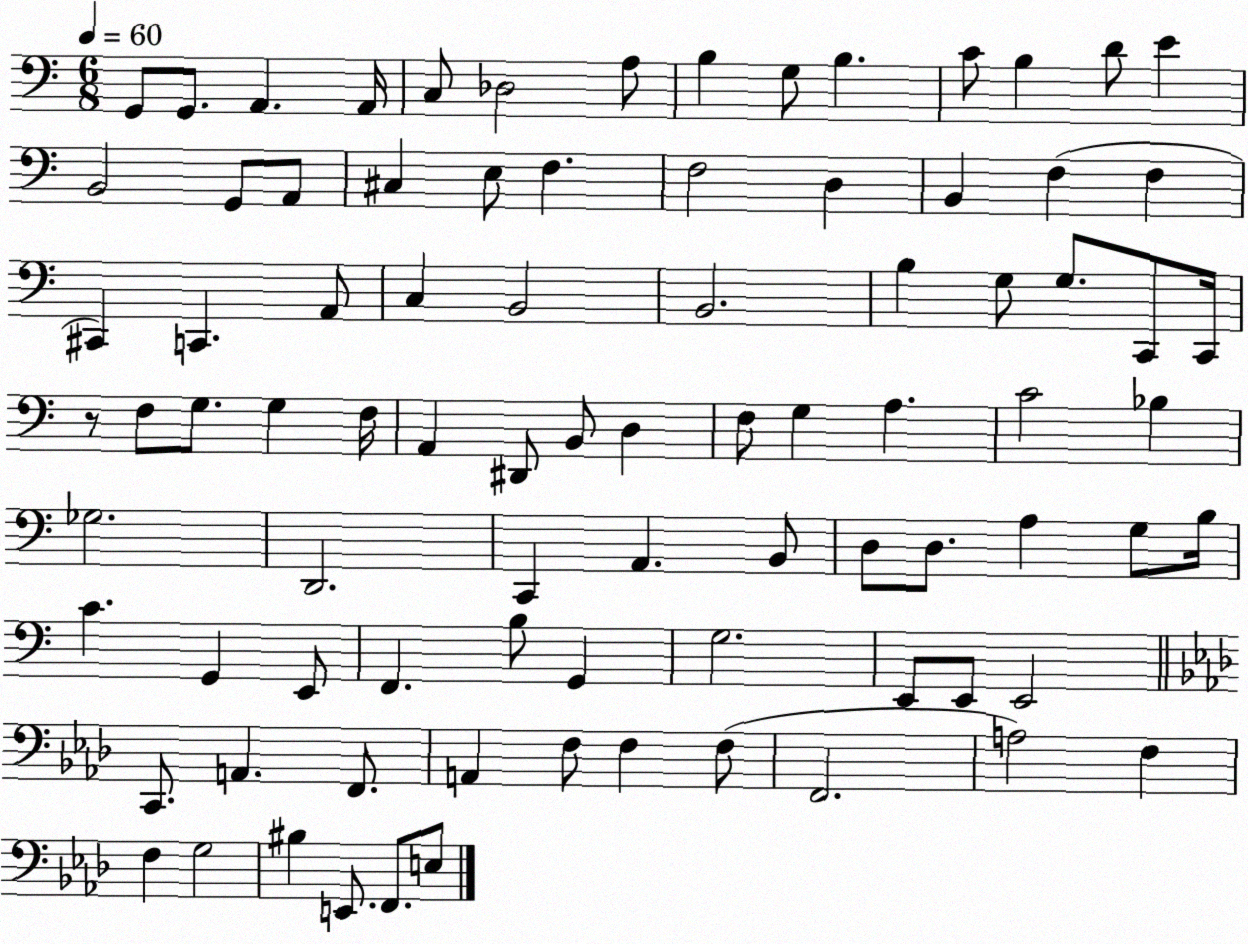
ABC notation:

X:1
T:
M:6/8
L:1/8
Q:1/4=60
K:C clef=bass
G,, G,,3/2 A,,3 A,,/2 | C, _D,4 A, | B,2 G, B,3 | C B,2 D E2 |
B,,4 G,, A,, | ^C,2 E, F,3 | F,4 D,2 | B,,2 (F,2 F,2 |
^C,,2) =C,,3 A,, | C,2 B,,4 | B,,6 | B,2 G, G,3/2 C,, C,,/2 |
z F, G,3/2 G,2 F,/2 | A,,2 ^D,, B,, =D,2 | F, G,2 A,3 | C4 _B,2 |
_G,6 | D,,6 | C,,2 A,,3 B,, | D, D,3/2 A,2 G, B,/2 |
C3 G,,2 E,, | F,,3 B, G,,2 | G,6 | E,, E,, E,,4 ||
K:Fm clef=bass
C,,3/2 =A,,3 F,,3/2 | =A,,2 F, F,2 (F, | F,,6 | =A,4) F,2 |
F,2 G,4 | ^B,2 =E,,3/2 F,,3/2 =E, |]